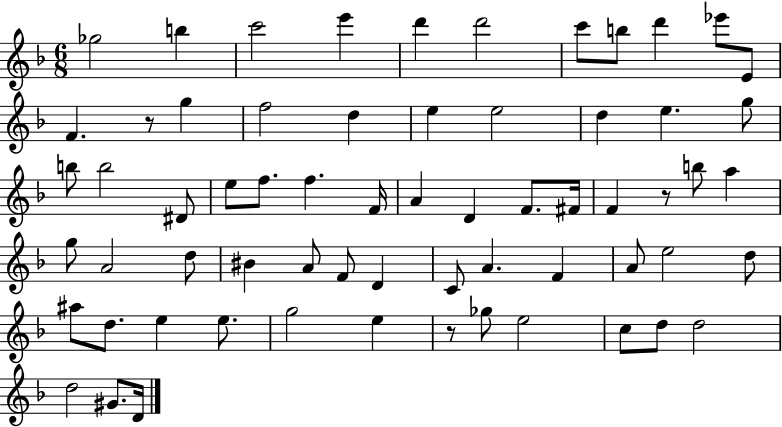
Gb5/h B5/q C6/h E6/q D6/q D6/h C6/e B5/e D6/q Eb6/e E4/e F4/q. R/e G5/q F5/h D5/q E5/q E5/h D5/q E5/q. G5/e B5/e B5/h D#4/e E5/e F5/e. F5/q. F4/s A4/q D4/q F4/e. F#4/s F4/q R/e B5/e A5/q G5/e A4/h D5/e B#4/q A4/e F4/e D4/q C4/e A4/q. F4/q A4/e E5/h D5/e A#5/e D5/e. E5/q E5/e. G5/h E5/q R/e Gb5/e E5/h C5/e D5/e D5/h D5/h G#4/e. D4/s